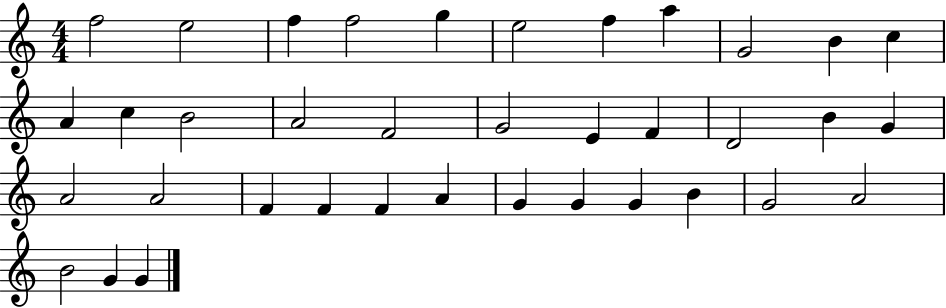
F5/h E5/h F5/q F5/h G5/q E5/h F5/q A5/q G4/h B4/q C5/q A4/q C5/q B4/h A4/h F4/h G4/h E4/q F4/q D4/h B4/q G4/q A4/h A4/h F4/q F4/q F4/q A4/q G4/q G4/q G4/q B4/q G4/h A4/h B4/h G4/q G4/q